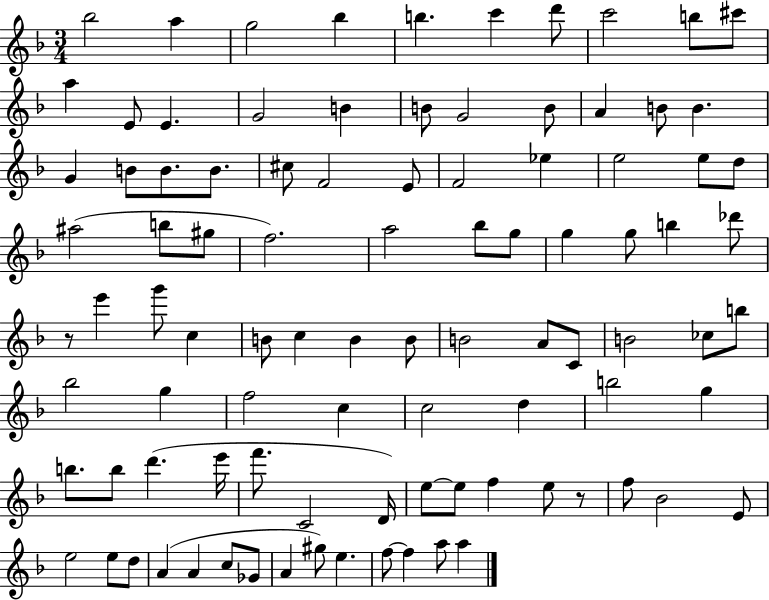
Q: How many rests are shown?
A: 2